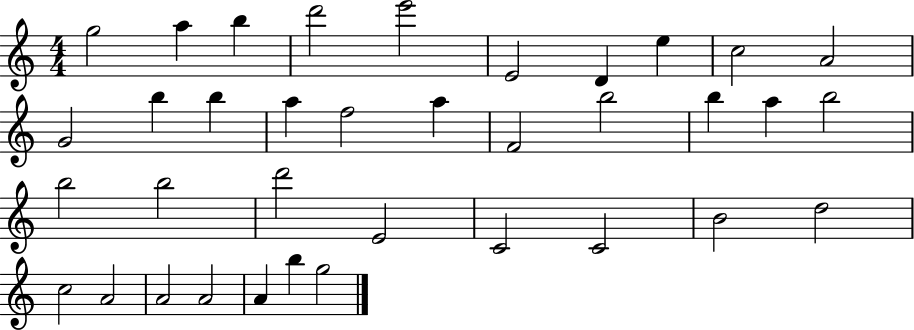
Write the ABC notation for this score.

X:1
T:
M:4/4
L:1/8
K:C
g4 a2 b2 | d'4 e'4 | E4 D2 e2 | c4 A4 |
G4 b2 b2 | a2 f4 a2 | F4 b4 | b2 a2 b4 |
b4 b4 | d'4 E4 | C4 C4 | B4 d4 |
c4 A4 | A4 A4 | A2 b2 g4 |]